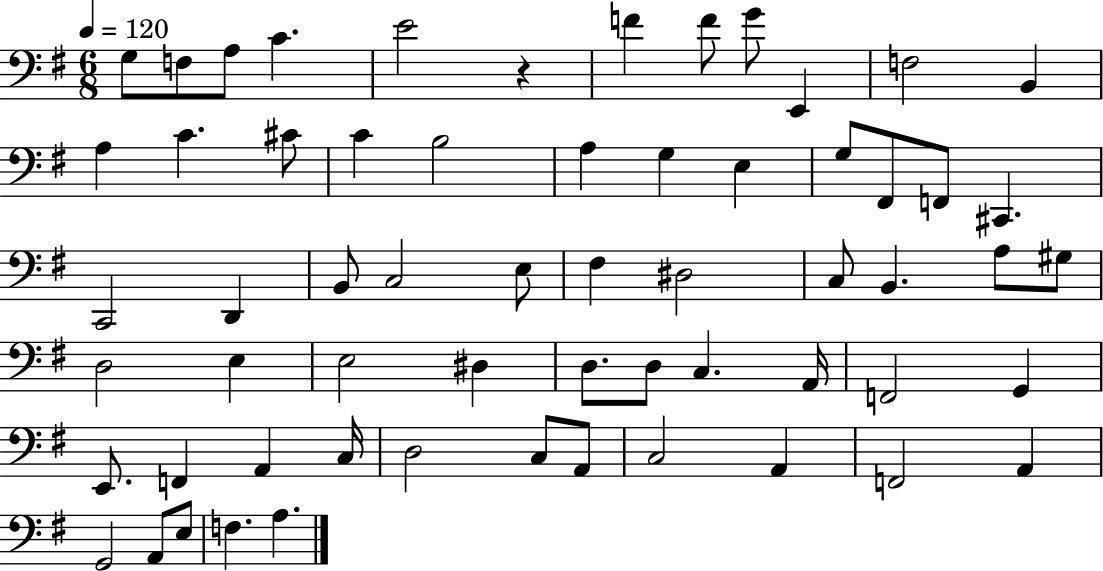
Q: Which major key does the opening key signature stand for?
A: G major